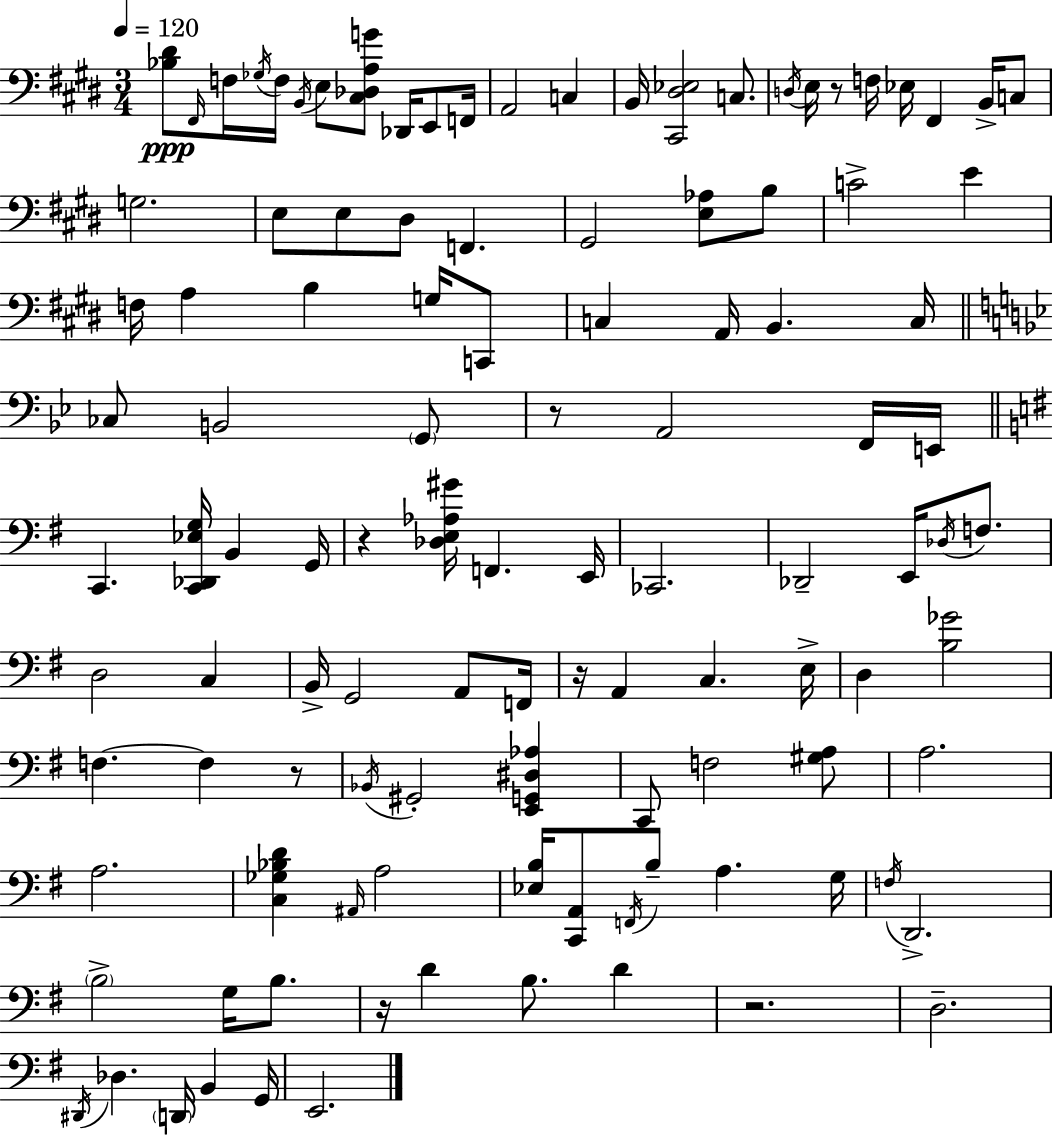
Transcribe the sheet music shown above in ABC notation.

X:1
T:
M:3/4
L:1/8
Q:1/4=120
K:E clef=bass
!ppp![_B,D] {F,,/2} =F,/2 {/_G,/2} =F,/2 {/=B,,/2} E, [C,_D,A,=G] _D,,/2 E,, =F,,/2 | A,,4 =C,2 | B,,/2 [C,,D,_E,]4 =C,3/2 | {/=D,/2} E,/2 z =F,/2 _E,/2 ^F,,2 !accent!B,,/2 =C, |
=G,6 | E, E, D, =F,,3 | G,,4 [E,_A,] B, | !accent!=C4 E2 |
=F,/2 A,2 B,2 =G,/2 =C,, | =C,2 A,,/2 B,,3 =C,/2 ||
K:Bb clef=bass
_C, =B,,4 G,, | z A,,4 F,,/2 =E,,/2 ||
K:G clef=bass
C,,3 [C,,_D,,_E,G,]/2 B,,2 G,,/2 | z2 [_D,E,_A,^G]/2 =F,,3 E,,/2 | _C,,6 | !tenuto!_D,,4 E,,/2 {/_D,/2} =F,3/2 |
D,4 C,2 | !accent!B,,/2 G,,4 A,, =F,,/2 | z/2 A,,2 C,3 !accent!E,/2 | D,2 [B,_G]4 |
=F,3- =F,2 z | {/_B,,/2} .^G,,4 [E,,=G,,^D,_A,]2 | C,, =F,4 [^G,A,] | A,6 |
A,6 | [C,_G,_B,D]2 {^A,,/2} =A,4 | [_E,B,]/2 [C,,A,,] {/=F,,/2} !tenuto!B, A,3 G,/2 | {/=F,/2} !accent!D,,6 |
!accent!B,4 G,/2 B,3/2 | z/2 D2 B,3/2 D2 | z6 | !tenuto!D,6 |
{/^D,,/2} _D,3 =D,,/2 B,,2 G,,/2 | E,,6 |]